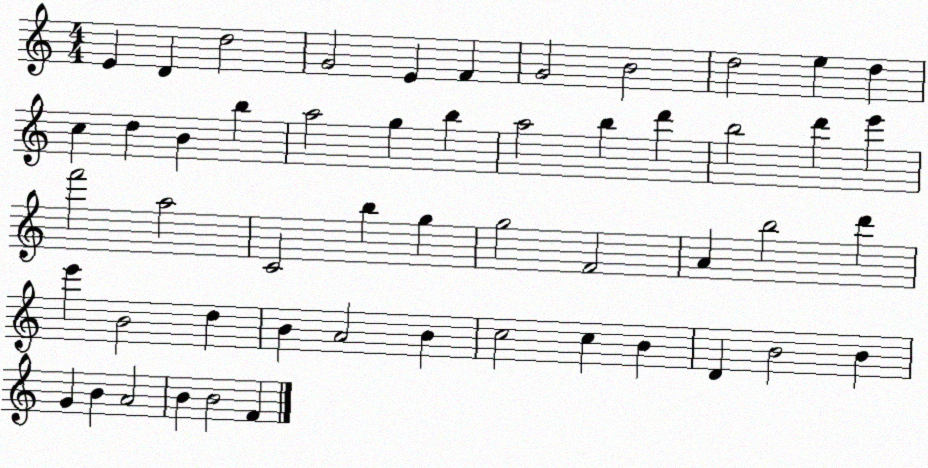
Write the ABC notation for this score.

X:1
T:
M:4/4
L:1/8
K:C
E2 D2 d4 | G4 E2 F2 | G4 B4 | d4 e2 d2 |
c2 d2 B2 b2 | a4 g2 b2 | a4 b2 d'2 | b4 d'2 e'2 |
f'4 a4 | C4 b2 g2 | g4 F4 | A2 b4 d'2 |
e'2 B4 d2 | B2 A4 B2 | c4 c2 B2 | D2 B4 B2 |
G2 B2 A4 | B2 B4 F2 |]